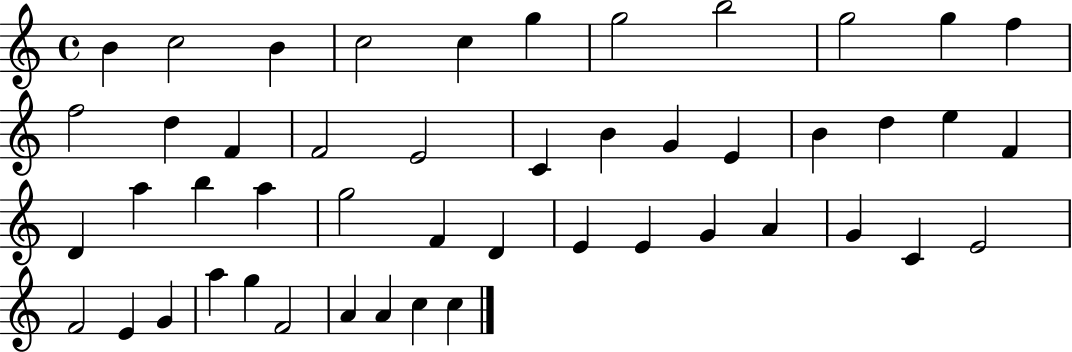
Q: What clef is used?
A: treble